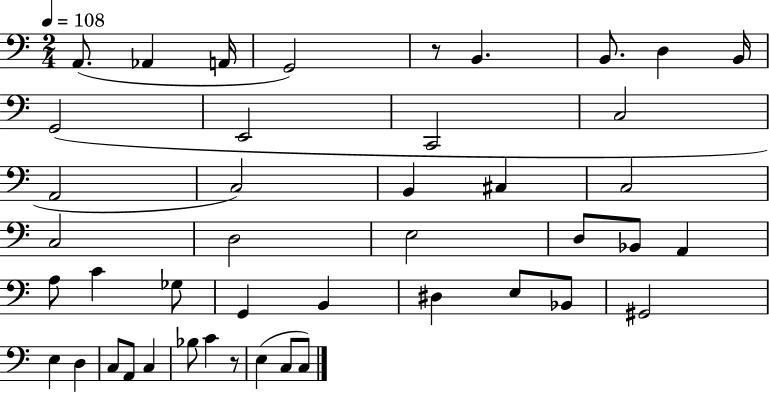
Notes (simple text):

A2/e. Ab2/q A2/s G2/h R/e B2/q. B2/e. D3/q B2/s G2/h E2/h C2/h C3/h A2/h C3/h B2/q C#3/q C3/h C3/h D3/h E3/h D3/e Bb2/e A2/q A3/e C4/q Gb3/e G2/q B2/q D#3/q E3/e Bb2/e G#2/h E3/q D3/q C3/e A2/e C3/q Bb3/e C4/q R/e E3/q C3/e C3/e